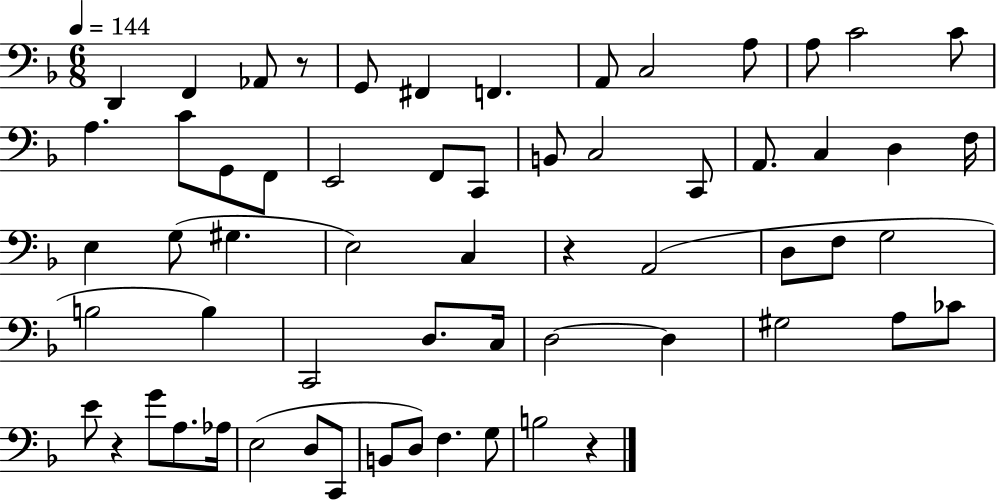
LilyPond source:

{
  \clef bass
  \numericTimeSignature
  \time 6/8
  \key f \major
  \tempo 4 = 144
  d,4 f,4 aes,8 r8 | g,8 fis,4 f,4. | a,8 c2 a8 | a8 c'2 c'8 | \break a4. c'8 g,8 f,8 | e,2 f,8 c,8 | b,8 c2 c,8 | a,8. c4 d4 f16 | \break e4 g8( gis4. | e2) c4 | r4 a,2( | d8 f8 g2 | \break b2 b4) | c,2 d8. c16 | d2~ d4 | gis2 a8 ces'8 | \break e'8 r4 g'8 a8. aes16 | e2( d8 c,8 | b,8 d8) f4. g8 | b2 r4 | \break \bar "|."
}